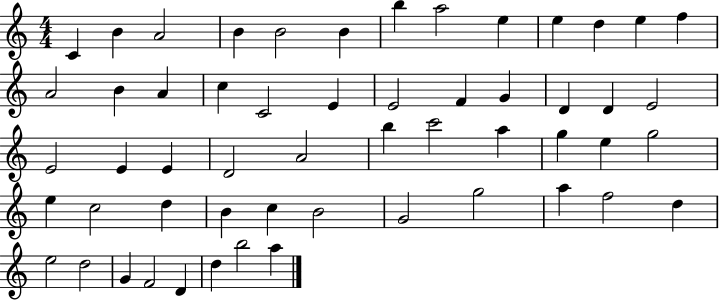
{
  \clef treble
  \numericTimeSignature
  \time 4/4
  \key c \major
  c'4 b'4 a'2 | b'4 b'2 b'4 | b''4 a''2 e''4 | e''4 d''4 e''4 f''4 | \break a'2 b'4 a'4 | c''4 c'2 e'4 | e'2 f'4 g'4 | d'4 d'4 e'2 | \break e'2 e'4 e'4 | d'2 a'2 | b''4 c'''2 a''4 | g''4 e''4 g''2 | \break e''4 c''2 d''4 | b'4 c''4 b'2 | g'2 g''2 | a''4 f''2 d''4 | \break e''2 d''2 | g'4 f'2 d'4 | d''4 b''2 a''4 | \bar "|."
}